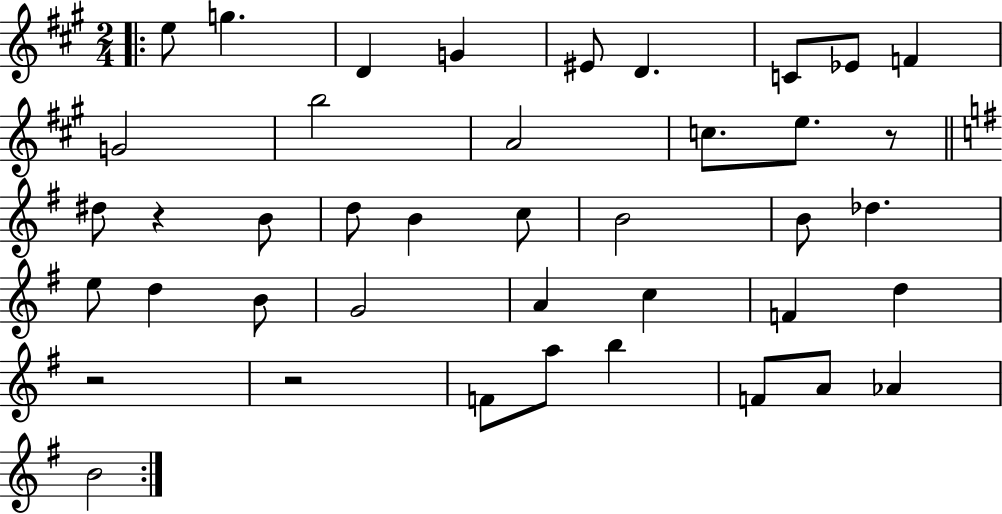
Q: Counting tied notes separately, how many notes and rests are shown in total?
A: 41